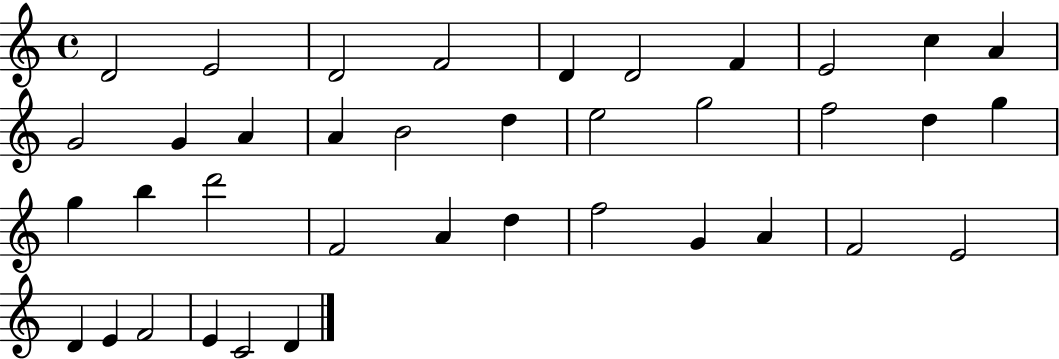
X:1
T:
M:C
L:1/8
K:C
D4 E4 | D4 F4 | D2 D4 F2 | E4 c2 A2 |
G4 G2 A2 | A2 B4 d2 | e4 g4 | f4 d2 g2 |
g2 b2 d'4 | F4 A2 d2 | f4 G2 A2 | F4 E4 |
D2 E2 F4 | E2 C4 D2 |]